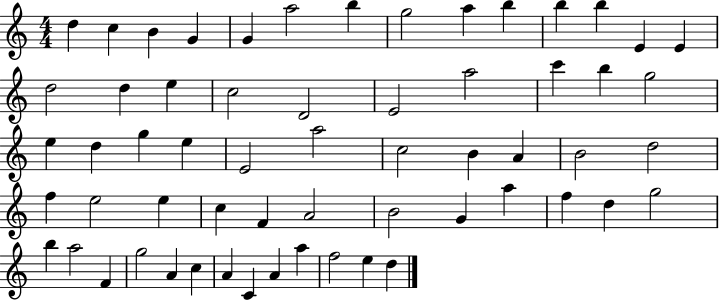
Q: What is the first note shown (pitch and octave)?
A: D5